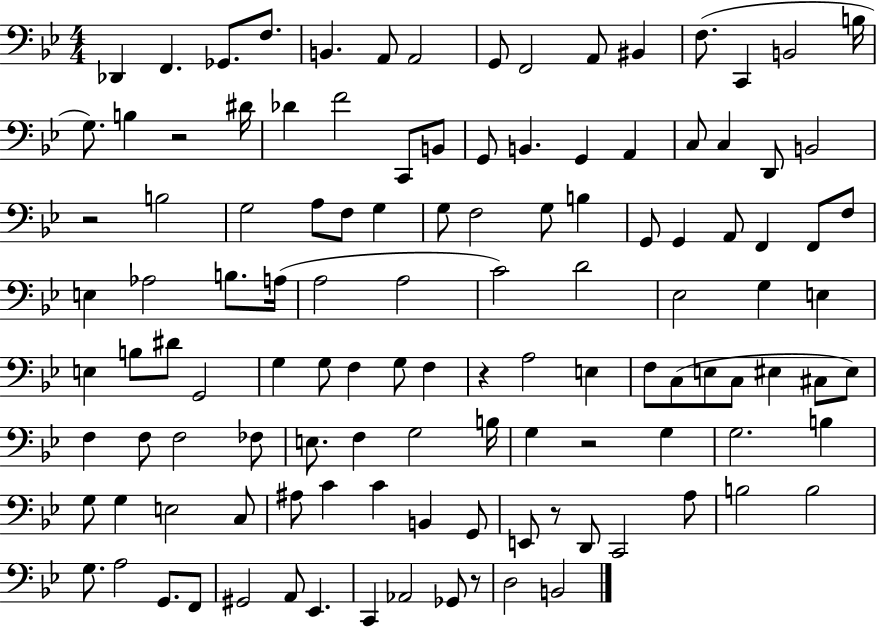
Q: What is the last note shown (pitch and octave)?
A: B2